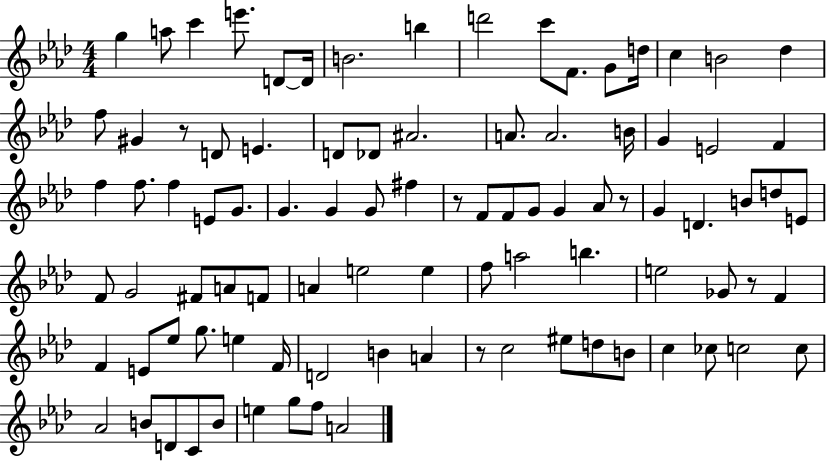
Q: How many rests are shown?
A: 5